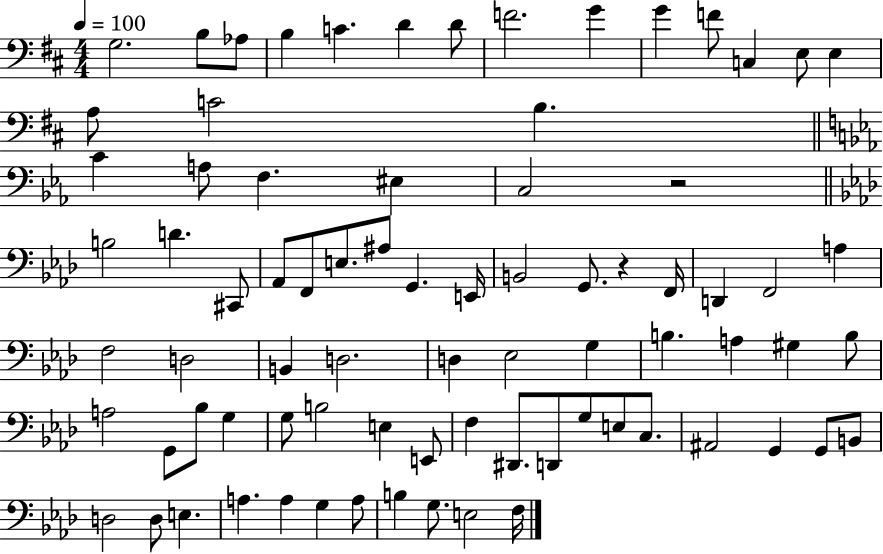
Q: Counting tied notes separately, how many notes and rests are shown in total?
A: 79